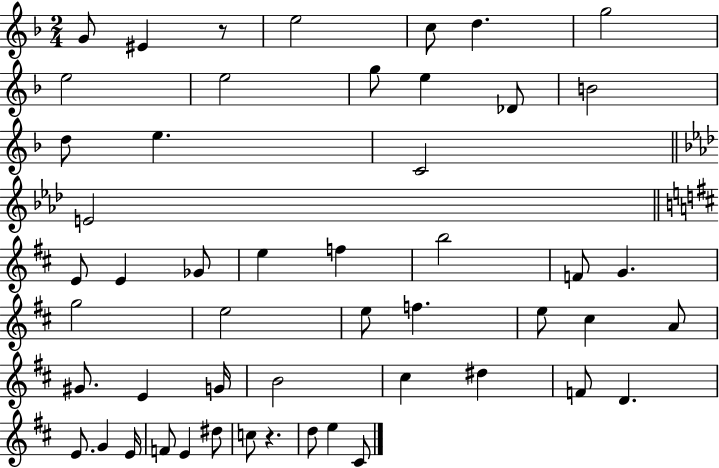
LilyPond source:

{
  \clef treble
  \numericTimeSignature
  \time 2/4
  \key f \major
  g'8 eis'4 r8 | e''2 | c''8 d''4. | g''2 | \break e''2 | e''2 | g''8 e''4 des'8 | b'2 | \break d''8 e''4. | c'2 | \bar "||" \break \key aes \major e'2 | \bar "||" \break \key d \major e'8 e'4 ges'8 | e''4 f''4 | b''2 | f'8 g'4. | \break g''2 | e''2 | e''8 f''4. | e''8 cis''4 a'8 | \break gis'8. e'4 g'16 | b'2 | cis''4 dis''4 | f'8 d'4. | \break e'8. g'4 e'16 | f'8 e'4 dis''8 | c''8 r4. | d''8 e''4 cis'8 | \break \bar "|."
}